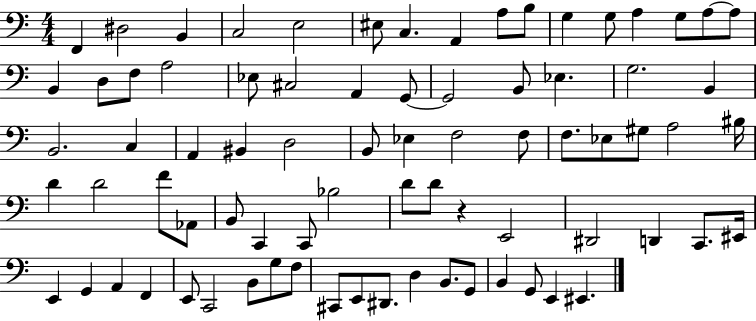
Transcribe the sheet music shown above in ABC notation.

X:1
T:
M:4/4
L:1/8
K:C clef=bass
F,,2 ^D,4 B,,2 | C,4 E,4 | ^E, C,3 A,,2 A, B, | G,2 G, A,2 G, A,- A, |
B,,2 D, F, A,4 | _E, ^C,4 A,,2 G,,- | G,,4 B,, _E,3 | G,6 B,,2 |
B,,6 C,2 | A,,2 ^B,,2 D,4 | B,, _E,2 F,4 F, | F,3/2 _E, ^G, A,4 ^B,/2 |
D2 D4 F _A,, | B,, C,,2 C,, _B,4 | D D z2 E,,4 | ^D,,4 =D,,2 C,,3/2 ^E,,/2 |
E,,2 G,,2 A,,2 F,,2 | E,, C,,4 B,, G, F, | ^C,, E,, ^D,,3/2 =D,2 B,,3/2 G,, | B,,2 G,, E,,2 ^E,,3 |]